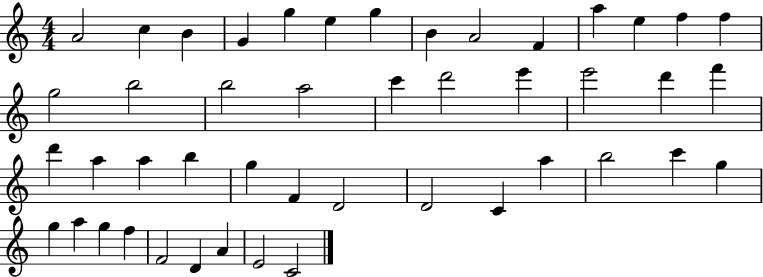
X:1
T:
M:4/4
L:1/8
K:C
A4 c2 B2 | G2 g2 e2 g2 | B2 A4 F2 | a2 e2 f2 f2 |
g4 b4 | b4 a4 | c'2 d'4 e'2 | e'4 d'2 f'2 |
d'2 a2 a2 b2 | g2 F2 D4 | D4 C2 a2 | b4 c'2 g2 |
g2 a2 g2 f2 | F4 D2 A2 | E4 C4 |]